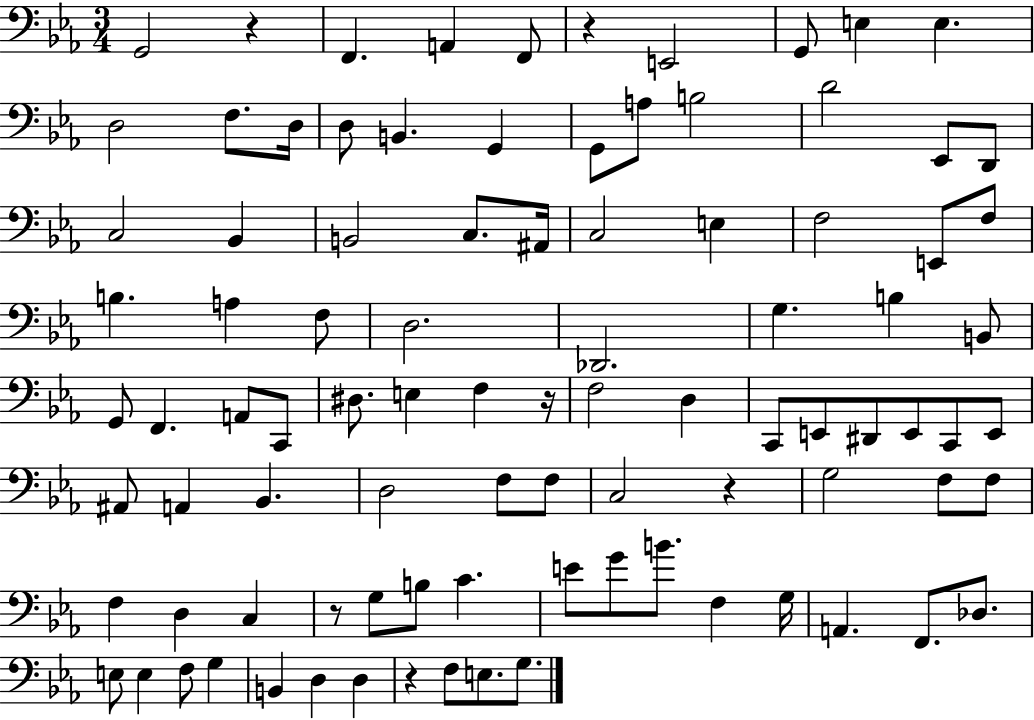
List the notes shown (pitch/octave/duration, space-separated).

G2/h R/q F2/q. A2/q F2/e R/q E2/h G2/e E3/q E3/q. D3/h F3/e. D3/s D3/e B2/q. G2/q G2/e A3/e B3/h D4/h Eb2/e D2/e C3/h Bb2/q B2/h C3/e. A#2/s C3/h E3/q F3/h E2/e F3/e B3/q. A3/q F3/e D3/h. Db2/h. G3/q. B3/q B2/e G2/e F2/q. A2/e C2/e D#3/e. E3/q F3/q R/s F3/h D3/q C2/e E2/e D#2/e E2/e C2/e E2/e A#2/e A2/q Bb2/q. D3/h F3/e F3/e C3/h R/q G3/h F3/e F3/e F3/q D3/q C3/q R/e G3/e B3/e C4/q. E4/e G4/e B4/e. F3/q G3/s A2/q. F2/e. Db3/e. E3/e E3/q F3/e G3/q B2/q D3/q D3/q R/q F3/e E3/e. G3/e.